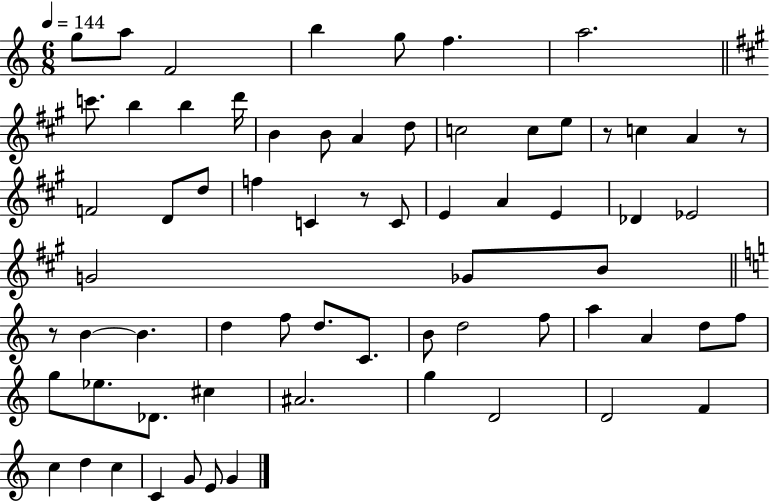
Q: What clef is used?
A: treble